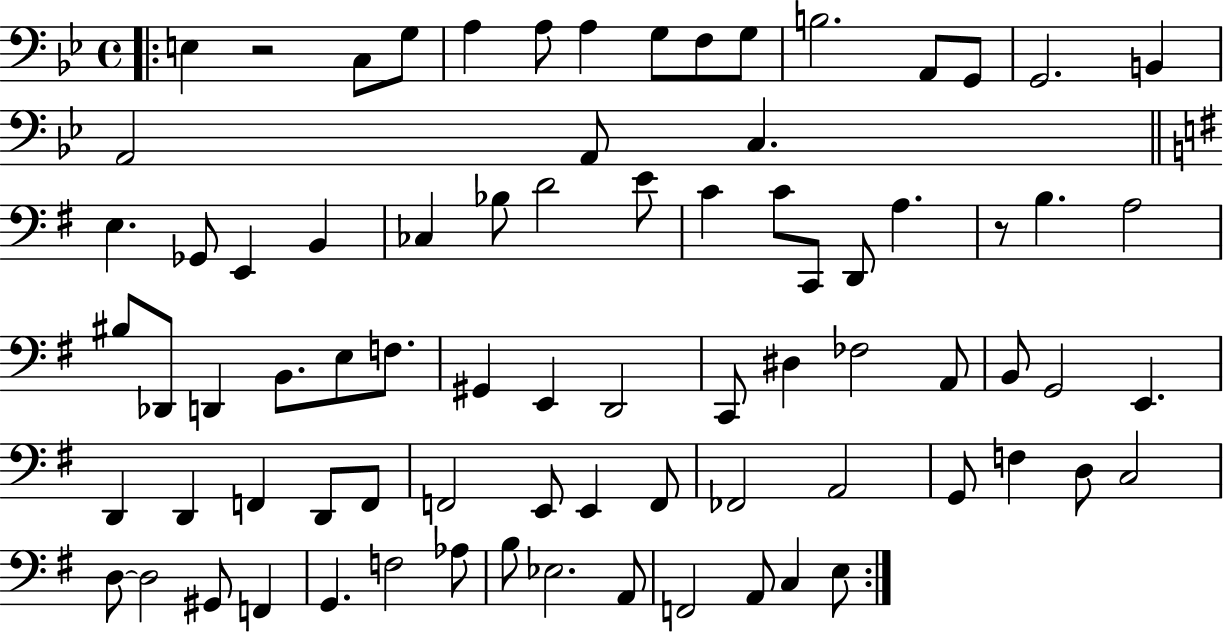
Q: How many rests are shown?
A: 2